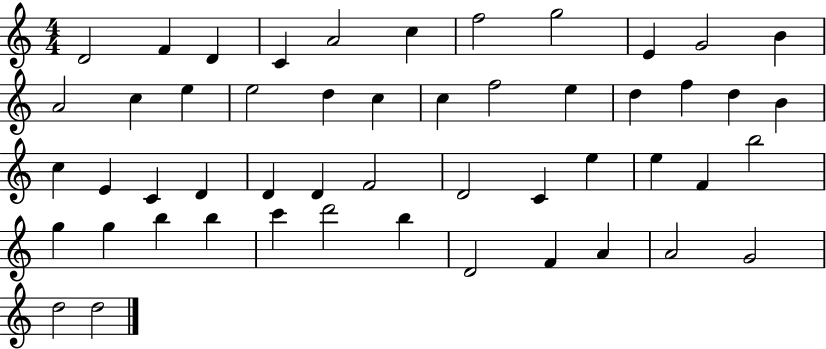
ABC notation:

X:1
T:
M:4/4
L:1/8
K:C
D4 F2 D2 | C2 A4 c2 | f4 g4 | E2 G4 B2 |
A4 c2 e2 | e4 d2 c2 | c2 f4 e2 | d2 f2 d2 B2 |
c2 E2 C2 D2 | D2 D2 F4 | D4 C2 e2 | e2 F2 b4 |
g2 g2 b2 b2 | c'2 d'4 b2 | D4 F2 A2 | A4 G4 |
d4 d4 |]